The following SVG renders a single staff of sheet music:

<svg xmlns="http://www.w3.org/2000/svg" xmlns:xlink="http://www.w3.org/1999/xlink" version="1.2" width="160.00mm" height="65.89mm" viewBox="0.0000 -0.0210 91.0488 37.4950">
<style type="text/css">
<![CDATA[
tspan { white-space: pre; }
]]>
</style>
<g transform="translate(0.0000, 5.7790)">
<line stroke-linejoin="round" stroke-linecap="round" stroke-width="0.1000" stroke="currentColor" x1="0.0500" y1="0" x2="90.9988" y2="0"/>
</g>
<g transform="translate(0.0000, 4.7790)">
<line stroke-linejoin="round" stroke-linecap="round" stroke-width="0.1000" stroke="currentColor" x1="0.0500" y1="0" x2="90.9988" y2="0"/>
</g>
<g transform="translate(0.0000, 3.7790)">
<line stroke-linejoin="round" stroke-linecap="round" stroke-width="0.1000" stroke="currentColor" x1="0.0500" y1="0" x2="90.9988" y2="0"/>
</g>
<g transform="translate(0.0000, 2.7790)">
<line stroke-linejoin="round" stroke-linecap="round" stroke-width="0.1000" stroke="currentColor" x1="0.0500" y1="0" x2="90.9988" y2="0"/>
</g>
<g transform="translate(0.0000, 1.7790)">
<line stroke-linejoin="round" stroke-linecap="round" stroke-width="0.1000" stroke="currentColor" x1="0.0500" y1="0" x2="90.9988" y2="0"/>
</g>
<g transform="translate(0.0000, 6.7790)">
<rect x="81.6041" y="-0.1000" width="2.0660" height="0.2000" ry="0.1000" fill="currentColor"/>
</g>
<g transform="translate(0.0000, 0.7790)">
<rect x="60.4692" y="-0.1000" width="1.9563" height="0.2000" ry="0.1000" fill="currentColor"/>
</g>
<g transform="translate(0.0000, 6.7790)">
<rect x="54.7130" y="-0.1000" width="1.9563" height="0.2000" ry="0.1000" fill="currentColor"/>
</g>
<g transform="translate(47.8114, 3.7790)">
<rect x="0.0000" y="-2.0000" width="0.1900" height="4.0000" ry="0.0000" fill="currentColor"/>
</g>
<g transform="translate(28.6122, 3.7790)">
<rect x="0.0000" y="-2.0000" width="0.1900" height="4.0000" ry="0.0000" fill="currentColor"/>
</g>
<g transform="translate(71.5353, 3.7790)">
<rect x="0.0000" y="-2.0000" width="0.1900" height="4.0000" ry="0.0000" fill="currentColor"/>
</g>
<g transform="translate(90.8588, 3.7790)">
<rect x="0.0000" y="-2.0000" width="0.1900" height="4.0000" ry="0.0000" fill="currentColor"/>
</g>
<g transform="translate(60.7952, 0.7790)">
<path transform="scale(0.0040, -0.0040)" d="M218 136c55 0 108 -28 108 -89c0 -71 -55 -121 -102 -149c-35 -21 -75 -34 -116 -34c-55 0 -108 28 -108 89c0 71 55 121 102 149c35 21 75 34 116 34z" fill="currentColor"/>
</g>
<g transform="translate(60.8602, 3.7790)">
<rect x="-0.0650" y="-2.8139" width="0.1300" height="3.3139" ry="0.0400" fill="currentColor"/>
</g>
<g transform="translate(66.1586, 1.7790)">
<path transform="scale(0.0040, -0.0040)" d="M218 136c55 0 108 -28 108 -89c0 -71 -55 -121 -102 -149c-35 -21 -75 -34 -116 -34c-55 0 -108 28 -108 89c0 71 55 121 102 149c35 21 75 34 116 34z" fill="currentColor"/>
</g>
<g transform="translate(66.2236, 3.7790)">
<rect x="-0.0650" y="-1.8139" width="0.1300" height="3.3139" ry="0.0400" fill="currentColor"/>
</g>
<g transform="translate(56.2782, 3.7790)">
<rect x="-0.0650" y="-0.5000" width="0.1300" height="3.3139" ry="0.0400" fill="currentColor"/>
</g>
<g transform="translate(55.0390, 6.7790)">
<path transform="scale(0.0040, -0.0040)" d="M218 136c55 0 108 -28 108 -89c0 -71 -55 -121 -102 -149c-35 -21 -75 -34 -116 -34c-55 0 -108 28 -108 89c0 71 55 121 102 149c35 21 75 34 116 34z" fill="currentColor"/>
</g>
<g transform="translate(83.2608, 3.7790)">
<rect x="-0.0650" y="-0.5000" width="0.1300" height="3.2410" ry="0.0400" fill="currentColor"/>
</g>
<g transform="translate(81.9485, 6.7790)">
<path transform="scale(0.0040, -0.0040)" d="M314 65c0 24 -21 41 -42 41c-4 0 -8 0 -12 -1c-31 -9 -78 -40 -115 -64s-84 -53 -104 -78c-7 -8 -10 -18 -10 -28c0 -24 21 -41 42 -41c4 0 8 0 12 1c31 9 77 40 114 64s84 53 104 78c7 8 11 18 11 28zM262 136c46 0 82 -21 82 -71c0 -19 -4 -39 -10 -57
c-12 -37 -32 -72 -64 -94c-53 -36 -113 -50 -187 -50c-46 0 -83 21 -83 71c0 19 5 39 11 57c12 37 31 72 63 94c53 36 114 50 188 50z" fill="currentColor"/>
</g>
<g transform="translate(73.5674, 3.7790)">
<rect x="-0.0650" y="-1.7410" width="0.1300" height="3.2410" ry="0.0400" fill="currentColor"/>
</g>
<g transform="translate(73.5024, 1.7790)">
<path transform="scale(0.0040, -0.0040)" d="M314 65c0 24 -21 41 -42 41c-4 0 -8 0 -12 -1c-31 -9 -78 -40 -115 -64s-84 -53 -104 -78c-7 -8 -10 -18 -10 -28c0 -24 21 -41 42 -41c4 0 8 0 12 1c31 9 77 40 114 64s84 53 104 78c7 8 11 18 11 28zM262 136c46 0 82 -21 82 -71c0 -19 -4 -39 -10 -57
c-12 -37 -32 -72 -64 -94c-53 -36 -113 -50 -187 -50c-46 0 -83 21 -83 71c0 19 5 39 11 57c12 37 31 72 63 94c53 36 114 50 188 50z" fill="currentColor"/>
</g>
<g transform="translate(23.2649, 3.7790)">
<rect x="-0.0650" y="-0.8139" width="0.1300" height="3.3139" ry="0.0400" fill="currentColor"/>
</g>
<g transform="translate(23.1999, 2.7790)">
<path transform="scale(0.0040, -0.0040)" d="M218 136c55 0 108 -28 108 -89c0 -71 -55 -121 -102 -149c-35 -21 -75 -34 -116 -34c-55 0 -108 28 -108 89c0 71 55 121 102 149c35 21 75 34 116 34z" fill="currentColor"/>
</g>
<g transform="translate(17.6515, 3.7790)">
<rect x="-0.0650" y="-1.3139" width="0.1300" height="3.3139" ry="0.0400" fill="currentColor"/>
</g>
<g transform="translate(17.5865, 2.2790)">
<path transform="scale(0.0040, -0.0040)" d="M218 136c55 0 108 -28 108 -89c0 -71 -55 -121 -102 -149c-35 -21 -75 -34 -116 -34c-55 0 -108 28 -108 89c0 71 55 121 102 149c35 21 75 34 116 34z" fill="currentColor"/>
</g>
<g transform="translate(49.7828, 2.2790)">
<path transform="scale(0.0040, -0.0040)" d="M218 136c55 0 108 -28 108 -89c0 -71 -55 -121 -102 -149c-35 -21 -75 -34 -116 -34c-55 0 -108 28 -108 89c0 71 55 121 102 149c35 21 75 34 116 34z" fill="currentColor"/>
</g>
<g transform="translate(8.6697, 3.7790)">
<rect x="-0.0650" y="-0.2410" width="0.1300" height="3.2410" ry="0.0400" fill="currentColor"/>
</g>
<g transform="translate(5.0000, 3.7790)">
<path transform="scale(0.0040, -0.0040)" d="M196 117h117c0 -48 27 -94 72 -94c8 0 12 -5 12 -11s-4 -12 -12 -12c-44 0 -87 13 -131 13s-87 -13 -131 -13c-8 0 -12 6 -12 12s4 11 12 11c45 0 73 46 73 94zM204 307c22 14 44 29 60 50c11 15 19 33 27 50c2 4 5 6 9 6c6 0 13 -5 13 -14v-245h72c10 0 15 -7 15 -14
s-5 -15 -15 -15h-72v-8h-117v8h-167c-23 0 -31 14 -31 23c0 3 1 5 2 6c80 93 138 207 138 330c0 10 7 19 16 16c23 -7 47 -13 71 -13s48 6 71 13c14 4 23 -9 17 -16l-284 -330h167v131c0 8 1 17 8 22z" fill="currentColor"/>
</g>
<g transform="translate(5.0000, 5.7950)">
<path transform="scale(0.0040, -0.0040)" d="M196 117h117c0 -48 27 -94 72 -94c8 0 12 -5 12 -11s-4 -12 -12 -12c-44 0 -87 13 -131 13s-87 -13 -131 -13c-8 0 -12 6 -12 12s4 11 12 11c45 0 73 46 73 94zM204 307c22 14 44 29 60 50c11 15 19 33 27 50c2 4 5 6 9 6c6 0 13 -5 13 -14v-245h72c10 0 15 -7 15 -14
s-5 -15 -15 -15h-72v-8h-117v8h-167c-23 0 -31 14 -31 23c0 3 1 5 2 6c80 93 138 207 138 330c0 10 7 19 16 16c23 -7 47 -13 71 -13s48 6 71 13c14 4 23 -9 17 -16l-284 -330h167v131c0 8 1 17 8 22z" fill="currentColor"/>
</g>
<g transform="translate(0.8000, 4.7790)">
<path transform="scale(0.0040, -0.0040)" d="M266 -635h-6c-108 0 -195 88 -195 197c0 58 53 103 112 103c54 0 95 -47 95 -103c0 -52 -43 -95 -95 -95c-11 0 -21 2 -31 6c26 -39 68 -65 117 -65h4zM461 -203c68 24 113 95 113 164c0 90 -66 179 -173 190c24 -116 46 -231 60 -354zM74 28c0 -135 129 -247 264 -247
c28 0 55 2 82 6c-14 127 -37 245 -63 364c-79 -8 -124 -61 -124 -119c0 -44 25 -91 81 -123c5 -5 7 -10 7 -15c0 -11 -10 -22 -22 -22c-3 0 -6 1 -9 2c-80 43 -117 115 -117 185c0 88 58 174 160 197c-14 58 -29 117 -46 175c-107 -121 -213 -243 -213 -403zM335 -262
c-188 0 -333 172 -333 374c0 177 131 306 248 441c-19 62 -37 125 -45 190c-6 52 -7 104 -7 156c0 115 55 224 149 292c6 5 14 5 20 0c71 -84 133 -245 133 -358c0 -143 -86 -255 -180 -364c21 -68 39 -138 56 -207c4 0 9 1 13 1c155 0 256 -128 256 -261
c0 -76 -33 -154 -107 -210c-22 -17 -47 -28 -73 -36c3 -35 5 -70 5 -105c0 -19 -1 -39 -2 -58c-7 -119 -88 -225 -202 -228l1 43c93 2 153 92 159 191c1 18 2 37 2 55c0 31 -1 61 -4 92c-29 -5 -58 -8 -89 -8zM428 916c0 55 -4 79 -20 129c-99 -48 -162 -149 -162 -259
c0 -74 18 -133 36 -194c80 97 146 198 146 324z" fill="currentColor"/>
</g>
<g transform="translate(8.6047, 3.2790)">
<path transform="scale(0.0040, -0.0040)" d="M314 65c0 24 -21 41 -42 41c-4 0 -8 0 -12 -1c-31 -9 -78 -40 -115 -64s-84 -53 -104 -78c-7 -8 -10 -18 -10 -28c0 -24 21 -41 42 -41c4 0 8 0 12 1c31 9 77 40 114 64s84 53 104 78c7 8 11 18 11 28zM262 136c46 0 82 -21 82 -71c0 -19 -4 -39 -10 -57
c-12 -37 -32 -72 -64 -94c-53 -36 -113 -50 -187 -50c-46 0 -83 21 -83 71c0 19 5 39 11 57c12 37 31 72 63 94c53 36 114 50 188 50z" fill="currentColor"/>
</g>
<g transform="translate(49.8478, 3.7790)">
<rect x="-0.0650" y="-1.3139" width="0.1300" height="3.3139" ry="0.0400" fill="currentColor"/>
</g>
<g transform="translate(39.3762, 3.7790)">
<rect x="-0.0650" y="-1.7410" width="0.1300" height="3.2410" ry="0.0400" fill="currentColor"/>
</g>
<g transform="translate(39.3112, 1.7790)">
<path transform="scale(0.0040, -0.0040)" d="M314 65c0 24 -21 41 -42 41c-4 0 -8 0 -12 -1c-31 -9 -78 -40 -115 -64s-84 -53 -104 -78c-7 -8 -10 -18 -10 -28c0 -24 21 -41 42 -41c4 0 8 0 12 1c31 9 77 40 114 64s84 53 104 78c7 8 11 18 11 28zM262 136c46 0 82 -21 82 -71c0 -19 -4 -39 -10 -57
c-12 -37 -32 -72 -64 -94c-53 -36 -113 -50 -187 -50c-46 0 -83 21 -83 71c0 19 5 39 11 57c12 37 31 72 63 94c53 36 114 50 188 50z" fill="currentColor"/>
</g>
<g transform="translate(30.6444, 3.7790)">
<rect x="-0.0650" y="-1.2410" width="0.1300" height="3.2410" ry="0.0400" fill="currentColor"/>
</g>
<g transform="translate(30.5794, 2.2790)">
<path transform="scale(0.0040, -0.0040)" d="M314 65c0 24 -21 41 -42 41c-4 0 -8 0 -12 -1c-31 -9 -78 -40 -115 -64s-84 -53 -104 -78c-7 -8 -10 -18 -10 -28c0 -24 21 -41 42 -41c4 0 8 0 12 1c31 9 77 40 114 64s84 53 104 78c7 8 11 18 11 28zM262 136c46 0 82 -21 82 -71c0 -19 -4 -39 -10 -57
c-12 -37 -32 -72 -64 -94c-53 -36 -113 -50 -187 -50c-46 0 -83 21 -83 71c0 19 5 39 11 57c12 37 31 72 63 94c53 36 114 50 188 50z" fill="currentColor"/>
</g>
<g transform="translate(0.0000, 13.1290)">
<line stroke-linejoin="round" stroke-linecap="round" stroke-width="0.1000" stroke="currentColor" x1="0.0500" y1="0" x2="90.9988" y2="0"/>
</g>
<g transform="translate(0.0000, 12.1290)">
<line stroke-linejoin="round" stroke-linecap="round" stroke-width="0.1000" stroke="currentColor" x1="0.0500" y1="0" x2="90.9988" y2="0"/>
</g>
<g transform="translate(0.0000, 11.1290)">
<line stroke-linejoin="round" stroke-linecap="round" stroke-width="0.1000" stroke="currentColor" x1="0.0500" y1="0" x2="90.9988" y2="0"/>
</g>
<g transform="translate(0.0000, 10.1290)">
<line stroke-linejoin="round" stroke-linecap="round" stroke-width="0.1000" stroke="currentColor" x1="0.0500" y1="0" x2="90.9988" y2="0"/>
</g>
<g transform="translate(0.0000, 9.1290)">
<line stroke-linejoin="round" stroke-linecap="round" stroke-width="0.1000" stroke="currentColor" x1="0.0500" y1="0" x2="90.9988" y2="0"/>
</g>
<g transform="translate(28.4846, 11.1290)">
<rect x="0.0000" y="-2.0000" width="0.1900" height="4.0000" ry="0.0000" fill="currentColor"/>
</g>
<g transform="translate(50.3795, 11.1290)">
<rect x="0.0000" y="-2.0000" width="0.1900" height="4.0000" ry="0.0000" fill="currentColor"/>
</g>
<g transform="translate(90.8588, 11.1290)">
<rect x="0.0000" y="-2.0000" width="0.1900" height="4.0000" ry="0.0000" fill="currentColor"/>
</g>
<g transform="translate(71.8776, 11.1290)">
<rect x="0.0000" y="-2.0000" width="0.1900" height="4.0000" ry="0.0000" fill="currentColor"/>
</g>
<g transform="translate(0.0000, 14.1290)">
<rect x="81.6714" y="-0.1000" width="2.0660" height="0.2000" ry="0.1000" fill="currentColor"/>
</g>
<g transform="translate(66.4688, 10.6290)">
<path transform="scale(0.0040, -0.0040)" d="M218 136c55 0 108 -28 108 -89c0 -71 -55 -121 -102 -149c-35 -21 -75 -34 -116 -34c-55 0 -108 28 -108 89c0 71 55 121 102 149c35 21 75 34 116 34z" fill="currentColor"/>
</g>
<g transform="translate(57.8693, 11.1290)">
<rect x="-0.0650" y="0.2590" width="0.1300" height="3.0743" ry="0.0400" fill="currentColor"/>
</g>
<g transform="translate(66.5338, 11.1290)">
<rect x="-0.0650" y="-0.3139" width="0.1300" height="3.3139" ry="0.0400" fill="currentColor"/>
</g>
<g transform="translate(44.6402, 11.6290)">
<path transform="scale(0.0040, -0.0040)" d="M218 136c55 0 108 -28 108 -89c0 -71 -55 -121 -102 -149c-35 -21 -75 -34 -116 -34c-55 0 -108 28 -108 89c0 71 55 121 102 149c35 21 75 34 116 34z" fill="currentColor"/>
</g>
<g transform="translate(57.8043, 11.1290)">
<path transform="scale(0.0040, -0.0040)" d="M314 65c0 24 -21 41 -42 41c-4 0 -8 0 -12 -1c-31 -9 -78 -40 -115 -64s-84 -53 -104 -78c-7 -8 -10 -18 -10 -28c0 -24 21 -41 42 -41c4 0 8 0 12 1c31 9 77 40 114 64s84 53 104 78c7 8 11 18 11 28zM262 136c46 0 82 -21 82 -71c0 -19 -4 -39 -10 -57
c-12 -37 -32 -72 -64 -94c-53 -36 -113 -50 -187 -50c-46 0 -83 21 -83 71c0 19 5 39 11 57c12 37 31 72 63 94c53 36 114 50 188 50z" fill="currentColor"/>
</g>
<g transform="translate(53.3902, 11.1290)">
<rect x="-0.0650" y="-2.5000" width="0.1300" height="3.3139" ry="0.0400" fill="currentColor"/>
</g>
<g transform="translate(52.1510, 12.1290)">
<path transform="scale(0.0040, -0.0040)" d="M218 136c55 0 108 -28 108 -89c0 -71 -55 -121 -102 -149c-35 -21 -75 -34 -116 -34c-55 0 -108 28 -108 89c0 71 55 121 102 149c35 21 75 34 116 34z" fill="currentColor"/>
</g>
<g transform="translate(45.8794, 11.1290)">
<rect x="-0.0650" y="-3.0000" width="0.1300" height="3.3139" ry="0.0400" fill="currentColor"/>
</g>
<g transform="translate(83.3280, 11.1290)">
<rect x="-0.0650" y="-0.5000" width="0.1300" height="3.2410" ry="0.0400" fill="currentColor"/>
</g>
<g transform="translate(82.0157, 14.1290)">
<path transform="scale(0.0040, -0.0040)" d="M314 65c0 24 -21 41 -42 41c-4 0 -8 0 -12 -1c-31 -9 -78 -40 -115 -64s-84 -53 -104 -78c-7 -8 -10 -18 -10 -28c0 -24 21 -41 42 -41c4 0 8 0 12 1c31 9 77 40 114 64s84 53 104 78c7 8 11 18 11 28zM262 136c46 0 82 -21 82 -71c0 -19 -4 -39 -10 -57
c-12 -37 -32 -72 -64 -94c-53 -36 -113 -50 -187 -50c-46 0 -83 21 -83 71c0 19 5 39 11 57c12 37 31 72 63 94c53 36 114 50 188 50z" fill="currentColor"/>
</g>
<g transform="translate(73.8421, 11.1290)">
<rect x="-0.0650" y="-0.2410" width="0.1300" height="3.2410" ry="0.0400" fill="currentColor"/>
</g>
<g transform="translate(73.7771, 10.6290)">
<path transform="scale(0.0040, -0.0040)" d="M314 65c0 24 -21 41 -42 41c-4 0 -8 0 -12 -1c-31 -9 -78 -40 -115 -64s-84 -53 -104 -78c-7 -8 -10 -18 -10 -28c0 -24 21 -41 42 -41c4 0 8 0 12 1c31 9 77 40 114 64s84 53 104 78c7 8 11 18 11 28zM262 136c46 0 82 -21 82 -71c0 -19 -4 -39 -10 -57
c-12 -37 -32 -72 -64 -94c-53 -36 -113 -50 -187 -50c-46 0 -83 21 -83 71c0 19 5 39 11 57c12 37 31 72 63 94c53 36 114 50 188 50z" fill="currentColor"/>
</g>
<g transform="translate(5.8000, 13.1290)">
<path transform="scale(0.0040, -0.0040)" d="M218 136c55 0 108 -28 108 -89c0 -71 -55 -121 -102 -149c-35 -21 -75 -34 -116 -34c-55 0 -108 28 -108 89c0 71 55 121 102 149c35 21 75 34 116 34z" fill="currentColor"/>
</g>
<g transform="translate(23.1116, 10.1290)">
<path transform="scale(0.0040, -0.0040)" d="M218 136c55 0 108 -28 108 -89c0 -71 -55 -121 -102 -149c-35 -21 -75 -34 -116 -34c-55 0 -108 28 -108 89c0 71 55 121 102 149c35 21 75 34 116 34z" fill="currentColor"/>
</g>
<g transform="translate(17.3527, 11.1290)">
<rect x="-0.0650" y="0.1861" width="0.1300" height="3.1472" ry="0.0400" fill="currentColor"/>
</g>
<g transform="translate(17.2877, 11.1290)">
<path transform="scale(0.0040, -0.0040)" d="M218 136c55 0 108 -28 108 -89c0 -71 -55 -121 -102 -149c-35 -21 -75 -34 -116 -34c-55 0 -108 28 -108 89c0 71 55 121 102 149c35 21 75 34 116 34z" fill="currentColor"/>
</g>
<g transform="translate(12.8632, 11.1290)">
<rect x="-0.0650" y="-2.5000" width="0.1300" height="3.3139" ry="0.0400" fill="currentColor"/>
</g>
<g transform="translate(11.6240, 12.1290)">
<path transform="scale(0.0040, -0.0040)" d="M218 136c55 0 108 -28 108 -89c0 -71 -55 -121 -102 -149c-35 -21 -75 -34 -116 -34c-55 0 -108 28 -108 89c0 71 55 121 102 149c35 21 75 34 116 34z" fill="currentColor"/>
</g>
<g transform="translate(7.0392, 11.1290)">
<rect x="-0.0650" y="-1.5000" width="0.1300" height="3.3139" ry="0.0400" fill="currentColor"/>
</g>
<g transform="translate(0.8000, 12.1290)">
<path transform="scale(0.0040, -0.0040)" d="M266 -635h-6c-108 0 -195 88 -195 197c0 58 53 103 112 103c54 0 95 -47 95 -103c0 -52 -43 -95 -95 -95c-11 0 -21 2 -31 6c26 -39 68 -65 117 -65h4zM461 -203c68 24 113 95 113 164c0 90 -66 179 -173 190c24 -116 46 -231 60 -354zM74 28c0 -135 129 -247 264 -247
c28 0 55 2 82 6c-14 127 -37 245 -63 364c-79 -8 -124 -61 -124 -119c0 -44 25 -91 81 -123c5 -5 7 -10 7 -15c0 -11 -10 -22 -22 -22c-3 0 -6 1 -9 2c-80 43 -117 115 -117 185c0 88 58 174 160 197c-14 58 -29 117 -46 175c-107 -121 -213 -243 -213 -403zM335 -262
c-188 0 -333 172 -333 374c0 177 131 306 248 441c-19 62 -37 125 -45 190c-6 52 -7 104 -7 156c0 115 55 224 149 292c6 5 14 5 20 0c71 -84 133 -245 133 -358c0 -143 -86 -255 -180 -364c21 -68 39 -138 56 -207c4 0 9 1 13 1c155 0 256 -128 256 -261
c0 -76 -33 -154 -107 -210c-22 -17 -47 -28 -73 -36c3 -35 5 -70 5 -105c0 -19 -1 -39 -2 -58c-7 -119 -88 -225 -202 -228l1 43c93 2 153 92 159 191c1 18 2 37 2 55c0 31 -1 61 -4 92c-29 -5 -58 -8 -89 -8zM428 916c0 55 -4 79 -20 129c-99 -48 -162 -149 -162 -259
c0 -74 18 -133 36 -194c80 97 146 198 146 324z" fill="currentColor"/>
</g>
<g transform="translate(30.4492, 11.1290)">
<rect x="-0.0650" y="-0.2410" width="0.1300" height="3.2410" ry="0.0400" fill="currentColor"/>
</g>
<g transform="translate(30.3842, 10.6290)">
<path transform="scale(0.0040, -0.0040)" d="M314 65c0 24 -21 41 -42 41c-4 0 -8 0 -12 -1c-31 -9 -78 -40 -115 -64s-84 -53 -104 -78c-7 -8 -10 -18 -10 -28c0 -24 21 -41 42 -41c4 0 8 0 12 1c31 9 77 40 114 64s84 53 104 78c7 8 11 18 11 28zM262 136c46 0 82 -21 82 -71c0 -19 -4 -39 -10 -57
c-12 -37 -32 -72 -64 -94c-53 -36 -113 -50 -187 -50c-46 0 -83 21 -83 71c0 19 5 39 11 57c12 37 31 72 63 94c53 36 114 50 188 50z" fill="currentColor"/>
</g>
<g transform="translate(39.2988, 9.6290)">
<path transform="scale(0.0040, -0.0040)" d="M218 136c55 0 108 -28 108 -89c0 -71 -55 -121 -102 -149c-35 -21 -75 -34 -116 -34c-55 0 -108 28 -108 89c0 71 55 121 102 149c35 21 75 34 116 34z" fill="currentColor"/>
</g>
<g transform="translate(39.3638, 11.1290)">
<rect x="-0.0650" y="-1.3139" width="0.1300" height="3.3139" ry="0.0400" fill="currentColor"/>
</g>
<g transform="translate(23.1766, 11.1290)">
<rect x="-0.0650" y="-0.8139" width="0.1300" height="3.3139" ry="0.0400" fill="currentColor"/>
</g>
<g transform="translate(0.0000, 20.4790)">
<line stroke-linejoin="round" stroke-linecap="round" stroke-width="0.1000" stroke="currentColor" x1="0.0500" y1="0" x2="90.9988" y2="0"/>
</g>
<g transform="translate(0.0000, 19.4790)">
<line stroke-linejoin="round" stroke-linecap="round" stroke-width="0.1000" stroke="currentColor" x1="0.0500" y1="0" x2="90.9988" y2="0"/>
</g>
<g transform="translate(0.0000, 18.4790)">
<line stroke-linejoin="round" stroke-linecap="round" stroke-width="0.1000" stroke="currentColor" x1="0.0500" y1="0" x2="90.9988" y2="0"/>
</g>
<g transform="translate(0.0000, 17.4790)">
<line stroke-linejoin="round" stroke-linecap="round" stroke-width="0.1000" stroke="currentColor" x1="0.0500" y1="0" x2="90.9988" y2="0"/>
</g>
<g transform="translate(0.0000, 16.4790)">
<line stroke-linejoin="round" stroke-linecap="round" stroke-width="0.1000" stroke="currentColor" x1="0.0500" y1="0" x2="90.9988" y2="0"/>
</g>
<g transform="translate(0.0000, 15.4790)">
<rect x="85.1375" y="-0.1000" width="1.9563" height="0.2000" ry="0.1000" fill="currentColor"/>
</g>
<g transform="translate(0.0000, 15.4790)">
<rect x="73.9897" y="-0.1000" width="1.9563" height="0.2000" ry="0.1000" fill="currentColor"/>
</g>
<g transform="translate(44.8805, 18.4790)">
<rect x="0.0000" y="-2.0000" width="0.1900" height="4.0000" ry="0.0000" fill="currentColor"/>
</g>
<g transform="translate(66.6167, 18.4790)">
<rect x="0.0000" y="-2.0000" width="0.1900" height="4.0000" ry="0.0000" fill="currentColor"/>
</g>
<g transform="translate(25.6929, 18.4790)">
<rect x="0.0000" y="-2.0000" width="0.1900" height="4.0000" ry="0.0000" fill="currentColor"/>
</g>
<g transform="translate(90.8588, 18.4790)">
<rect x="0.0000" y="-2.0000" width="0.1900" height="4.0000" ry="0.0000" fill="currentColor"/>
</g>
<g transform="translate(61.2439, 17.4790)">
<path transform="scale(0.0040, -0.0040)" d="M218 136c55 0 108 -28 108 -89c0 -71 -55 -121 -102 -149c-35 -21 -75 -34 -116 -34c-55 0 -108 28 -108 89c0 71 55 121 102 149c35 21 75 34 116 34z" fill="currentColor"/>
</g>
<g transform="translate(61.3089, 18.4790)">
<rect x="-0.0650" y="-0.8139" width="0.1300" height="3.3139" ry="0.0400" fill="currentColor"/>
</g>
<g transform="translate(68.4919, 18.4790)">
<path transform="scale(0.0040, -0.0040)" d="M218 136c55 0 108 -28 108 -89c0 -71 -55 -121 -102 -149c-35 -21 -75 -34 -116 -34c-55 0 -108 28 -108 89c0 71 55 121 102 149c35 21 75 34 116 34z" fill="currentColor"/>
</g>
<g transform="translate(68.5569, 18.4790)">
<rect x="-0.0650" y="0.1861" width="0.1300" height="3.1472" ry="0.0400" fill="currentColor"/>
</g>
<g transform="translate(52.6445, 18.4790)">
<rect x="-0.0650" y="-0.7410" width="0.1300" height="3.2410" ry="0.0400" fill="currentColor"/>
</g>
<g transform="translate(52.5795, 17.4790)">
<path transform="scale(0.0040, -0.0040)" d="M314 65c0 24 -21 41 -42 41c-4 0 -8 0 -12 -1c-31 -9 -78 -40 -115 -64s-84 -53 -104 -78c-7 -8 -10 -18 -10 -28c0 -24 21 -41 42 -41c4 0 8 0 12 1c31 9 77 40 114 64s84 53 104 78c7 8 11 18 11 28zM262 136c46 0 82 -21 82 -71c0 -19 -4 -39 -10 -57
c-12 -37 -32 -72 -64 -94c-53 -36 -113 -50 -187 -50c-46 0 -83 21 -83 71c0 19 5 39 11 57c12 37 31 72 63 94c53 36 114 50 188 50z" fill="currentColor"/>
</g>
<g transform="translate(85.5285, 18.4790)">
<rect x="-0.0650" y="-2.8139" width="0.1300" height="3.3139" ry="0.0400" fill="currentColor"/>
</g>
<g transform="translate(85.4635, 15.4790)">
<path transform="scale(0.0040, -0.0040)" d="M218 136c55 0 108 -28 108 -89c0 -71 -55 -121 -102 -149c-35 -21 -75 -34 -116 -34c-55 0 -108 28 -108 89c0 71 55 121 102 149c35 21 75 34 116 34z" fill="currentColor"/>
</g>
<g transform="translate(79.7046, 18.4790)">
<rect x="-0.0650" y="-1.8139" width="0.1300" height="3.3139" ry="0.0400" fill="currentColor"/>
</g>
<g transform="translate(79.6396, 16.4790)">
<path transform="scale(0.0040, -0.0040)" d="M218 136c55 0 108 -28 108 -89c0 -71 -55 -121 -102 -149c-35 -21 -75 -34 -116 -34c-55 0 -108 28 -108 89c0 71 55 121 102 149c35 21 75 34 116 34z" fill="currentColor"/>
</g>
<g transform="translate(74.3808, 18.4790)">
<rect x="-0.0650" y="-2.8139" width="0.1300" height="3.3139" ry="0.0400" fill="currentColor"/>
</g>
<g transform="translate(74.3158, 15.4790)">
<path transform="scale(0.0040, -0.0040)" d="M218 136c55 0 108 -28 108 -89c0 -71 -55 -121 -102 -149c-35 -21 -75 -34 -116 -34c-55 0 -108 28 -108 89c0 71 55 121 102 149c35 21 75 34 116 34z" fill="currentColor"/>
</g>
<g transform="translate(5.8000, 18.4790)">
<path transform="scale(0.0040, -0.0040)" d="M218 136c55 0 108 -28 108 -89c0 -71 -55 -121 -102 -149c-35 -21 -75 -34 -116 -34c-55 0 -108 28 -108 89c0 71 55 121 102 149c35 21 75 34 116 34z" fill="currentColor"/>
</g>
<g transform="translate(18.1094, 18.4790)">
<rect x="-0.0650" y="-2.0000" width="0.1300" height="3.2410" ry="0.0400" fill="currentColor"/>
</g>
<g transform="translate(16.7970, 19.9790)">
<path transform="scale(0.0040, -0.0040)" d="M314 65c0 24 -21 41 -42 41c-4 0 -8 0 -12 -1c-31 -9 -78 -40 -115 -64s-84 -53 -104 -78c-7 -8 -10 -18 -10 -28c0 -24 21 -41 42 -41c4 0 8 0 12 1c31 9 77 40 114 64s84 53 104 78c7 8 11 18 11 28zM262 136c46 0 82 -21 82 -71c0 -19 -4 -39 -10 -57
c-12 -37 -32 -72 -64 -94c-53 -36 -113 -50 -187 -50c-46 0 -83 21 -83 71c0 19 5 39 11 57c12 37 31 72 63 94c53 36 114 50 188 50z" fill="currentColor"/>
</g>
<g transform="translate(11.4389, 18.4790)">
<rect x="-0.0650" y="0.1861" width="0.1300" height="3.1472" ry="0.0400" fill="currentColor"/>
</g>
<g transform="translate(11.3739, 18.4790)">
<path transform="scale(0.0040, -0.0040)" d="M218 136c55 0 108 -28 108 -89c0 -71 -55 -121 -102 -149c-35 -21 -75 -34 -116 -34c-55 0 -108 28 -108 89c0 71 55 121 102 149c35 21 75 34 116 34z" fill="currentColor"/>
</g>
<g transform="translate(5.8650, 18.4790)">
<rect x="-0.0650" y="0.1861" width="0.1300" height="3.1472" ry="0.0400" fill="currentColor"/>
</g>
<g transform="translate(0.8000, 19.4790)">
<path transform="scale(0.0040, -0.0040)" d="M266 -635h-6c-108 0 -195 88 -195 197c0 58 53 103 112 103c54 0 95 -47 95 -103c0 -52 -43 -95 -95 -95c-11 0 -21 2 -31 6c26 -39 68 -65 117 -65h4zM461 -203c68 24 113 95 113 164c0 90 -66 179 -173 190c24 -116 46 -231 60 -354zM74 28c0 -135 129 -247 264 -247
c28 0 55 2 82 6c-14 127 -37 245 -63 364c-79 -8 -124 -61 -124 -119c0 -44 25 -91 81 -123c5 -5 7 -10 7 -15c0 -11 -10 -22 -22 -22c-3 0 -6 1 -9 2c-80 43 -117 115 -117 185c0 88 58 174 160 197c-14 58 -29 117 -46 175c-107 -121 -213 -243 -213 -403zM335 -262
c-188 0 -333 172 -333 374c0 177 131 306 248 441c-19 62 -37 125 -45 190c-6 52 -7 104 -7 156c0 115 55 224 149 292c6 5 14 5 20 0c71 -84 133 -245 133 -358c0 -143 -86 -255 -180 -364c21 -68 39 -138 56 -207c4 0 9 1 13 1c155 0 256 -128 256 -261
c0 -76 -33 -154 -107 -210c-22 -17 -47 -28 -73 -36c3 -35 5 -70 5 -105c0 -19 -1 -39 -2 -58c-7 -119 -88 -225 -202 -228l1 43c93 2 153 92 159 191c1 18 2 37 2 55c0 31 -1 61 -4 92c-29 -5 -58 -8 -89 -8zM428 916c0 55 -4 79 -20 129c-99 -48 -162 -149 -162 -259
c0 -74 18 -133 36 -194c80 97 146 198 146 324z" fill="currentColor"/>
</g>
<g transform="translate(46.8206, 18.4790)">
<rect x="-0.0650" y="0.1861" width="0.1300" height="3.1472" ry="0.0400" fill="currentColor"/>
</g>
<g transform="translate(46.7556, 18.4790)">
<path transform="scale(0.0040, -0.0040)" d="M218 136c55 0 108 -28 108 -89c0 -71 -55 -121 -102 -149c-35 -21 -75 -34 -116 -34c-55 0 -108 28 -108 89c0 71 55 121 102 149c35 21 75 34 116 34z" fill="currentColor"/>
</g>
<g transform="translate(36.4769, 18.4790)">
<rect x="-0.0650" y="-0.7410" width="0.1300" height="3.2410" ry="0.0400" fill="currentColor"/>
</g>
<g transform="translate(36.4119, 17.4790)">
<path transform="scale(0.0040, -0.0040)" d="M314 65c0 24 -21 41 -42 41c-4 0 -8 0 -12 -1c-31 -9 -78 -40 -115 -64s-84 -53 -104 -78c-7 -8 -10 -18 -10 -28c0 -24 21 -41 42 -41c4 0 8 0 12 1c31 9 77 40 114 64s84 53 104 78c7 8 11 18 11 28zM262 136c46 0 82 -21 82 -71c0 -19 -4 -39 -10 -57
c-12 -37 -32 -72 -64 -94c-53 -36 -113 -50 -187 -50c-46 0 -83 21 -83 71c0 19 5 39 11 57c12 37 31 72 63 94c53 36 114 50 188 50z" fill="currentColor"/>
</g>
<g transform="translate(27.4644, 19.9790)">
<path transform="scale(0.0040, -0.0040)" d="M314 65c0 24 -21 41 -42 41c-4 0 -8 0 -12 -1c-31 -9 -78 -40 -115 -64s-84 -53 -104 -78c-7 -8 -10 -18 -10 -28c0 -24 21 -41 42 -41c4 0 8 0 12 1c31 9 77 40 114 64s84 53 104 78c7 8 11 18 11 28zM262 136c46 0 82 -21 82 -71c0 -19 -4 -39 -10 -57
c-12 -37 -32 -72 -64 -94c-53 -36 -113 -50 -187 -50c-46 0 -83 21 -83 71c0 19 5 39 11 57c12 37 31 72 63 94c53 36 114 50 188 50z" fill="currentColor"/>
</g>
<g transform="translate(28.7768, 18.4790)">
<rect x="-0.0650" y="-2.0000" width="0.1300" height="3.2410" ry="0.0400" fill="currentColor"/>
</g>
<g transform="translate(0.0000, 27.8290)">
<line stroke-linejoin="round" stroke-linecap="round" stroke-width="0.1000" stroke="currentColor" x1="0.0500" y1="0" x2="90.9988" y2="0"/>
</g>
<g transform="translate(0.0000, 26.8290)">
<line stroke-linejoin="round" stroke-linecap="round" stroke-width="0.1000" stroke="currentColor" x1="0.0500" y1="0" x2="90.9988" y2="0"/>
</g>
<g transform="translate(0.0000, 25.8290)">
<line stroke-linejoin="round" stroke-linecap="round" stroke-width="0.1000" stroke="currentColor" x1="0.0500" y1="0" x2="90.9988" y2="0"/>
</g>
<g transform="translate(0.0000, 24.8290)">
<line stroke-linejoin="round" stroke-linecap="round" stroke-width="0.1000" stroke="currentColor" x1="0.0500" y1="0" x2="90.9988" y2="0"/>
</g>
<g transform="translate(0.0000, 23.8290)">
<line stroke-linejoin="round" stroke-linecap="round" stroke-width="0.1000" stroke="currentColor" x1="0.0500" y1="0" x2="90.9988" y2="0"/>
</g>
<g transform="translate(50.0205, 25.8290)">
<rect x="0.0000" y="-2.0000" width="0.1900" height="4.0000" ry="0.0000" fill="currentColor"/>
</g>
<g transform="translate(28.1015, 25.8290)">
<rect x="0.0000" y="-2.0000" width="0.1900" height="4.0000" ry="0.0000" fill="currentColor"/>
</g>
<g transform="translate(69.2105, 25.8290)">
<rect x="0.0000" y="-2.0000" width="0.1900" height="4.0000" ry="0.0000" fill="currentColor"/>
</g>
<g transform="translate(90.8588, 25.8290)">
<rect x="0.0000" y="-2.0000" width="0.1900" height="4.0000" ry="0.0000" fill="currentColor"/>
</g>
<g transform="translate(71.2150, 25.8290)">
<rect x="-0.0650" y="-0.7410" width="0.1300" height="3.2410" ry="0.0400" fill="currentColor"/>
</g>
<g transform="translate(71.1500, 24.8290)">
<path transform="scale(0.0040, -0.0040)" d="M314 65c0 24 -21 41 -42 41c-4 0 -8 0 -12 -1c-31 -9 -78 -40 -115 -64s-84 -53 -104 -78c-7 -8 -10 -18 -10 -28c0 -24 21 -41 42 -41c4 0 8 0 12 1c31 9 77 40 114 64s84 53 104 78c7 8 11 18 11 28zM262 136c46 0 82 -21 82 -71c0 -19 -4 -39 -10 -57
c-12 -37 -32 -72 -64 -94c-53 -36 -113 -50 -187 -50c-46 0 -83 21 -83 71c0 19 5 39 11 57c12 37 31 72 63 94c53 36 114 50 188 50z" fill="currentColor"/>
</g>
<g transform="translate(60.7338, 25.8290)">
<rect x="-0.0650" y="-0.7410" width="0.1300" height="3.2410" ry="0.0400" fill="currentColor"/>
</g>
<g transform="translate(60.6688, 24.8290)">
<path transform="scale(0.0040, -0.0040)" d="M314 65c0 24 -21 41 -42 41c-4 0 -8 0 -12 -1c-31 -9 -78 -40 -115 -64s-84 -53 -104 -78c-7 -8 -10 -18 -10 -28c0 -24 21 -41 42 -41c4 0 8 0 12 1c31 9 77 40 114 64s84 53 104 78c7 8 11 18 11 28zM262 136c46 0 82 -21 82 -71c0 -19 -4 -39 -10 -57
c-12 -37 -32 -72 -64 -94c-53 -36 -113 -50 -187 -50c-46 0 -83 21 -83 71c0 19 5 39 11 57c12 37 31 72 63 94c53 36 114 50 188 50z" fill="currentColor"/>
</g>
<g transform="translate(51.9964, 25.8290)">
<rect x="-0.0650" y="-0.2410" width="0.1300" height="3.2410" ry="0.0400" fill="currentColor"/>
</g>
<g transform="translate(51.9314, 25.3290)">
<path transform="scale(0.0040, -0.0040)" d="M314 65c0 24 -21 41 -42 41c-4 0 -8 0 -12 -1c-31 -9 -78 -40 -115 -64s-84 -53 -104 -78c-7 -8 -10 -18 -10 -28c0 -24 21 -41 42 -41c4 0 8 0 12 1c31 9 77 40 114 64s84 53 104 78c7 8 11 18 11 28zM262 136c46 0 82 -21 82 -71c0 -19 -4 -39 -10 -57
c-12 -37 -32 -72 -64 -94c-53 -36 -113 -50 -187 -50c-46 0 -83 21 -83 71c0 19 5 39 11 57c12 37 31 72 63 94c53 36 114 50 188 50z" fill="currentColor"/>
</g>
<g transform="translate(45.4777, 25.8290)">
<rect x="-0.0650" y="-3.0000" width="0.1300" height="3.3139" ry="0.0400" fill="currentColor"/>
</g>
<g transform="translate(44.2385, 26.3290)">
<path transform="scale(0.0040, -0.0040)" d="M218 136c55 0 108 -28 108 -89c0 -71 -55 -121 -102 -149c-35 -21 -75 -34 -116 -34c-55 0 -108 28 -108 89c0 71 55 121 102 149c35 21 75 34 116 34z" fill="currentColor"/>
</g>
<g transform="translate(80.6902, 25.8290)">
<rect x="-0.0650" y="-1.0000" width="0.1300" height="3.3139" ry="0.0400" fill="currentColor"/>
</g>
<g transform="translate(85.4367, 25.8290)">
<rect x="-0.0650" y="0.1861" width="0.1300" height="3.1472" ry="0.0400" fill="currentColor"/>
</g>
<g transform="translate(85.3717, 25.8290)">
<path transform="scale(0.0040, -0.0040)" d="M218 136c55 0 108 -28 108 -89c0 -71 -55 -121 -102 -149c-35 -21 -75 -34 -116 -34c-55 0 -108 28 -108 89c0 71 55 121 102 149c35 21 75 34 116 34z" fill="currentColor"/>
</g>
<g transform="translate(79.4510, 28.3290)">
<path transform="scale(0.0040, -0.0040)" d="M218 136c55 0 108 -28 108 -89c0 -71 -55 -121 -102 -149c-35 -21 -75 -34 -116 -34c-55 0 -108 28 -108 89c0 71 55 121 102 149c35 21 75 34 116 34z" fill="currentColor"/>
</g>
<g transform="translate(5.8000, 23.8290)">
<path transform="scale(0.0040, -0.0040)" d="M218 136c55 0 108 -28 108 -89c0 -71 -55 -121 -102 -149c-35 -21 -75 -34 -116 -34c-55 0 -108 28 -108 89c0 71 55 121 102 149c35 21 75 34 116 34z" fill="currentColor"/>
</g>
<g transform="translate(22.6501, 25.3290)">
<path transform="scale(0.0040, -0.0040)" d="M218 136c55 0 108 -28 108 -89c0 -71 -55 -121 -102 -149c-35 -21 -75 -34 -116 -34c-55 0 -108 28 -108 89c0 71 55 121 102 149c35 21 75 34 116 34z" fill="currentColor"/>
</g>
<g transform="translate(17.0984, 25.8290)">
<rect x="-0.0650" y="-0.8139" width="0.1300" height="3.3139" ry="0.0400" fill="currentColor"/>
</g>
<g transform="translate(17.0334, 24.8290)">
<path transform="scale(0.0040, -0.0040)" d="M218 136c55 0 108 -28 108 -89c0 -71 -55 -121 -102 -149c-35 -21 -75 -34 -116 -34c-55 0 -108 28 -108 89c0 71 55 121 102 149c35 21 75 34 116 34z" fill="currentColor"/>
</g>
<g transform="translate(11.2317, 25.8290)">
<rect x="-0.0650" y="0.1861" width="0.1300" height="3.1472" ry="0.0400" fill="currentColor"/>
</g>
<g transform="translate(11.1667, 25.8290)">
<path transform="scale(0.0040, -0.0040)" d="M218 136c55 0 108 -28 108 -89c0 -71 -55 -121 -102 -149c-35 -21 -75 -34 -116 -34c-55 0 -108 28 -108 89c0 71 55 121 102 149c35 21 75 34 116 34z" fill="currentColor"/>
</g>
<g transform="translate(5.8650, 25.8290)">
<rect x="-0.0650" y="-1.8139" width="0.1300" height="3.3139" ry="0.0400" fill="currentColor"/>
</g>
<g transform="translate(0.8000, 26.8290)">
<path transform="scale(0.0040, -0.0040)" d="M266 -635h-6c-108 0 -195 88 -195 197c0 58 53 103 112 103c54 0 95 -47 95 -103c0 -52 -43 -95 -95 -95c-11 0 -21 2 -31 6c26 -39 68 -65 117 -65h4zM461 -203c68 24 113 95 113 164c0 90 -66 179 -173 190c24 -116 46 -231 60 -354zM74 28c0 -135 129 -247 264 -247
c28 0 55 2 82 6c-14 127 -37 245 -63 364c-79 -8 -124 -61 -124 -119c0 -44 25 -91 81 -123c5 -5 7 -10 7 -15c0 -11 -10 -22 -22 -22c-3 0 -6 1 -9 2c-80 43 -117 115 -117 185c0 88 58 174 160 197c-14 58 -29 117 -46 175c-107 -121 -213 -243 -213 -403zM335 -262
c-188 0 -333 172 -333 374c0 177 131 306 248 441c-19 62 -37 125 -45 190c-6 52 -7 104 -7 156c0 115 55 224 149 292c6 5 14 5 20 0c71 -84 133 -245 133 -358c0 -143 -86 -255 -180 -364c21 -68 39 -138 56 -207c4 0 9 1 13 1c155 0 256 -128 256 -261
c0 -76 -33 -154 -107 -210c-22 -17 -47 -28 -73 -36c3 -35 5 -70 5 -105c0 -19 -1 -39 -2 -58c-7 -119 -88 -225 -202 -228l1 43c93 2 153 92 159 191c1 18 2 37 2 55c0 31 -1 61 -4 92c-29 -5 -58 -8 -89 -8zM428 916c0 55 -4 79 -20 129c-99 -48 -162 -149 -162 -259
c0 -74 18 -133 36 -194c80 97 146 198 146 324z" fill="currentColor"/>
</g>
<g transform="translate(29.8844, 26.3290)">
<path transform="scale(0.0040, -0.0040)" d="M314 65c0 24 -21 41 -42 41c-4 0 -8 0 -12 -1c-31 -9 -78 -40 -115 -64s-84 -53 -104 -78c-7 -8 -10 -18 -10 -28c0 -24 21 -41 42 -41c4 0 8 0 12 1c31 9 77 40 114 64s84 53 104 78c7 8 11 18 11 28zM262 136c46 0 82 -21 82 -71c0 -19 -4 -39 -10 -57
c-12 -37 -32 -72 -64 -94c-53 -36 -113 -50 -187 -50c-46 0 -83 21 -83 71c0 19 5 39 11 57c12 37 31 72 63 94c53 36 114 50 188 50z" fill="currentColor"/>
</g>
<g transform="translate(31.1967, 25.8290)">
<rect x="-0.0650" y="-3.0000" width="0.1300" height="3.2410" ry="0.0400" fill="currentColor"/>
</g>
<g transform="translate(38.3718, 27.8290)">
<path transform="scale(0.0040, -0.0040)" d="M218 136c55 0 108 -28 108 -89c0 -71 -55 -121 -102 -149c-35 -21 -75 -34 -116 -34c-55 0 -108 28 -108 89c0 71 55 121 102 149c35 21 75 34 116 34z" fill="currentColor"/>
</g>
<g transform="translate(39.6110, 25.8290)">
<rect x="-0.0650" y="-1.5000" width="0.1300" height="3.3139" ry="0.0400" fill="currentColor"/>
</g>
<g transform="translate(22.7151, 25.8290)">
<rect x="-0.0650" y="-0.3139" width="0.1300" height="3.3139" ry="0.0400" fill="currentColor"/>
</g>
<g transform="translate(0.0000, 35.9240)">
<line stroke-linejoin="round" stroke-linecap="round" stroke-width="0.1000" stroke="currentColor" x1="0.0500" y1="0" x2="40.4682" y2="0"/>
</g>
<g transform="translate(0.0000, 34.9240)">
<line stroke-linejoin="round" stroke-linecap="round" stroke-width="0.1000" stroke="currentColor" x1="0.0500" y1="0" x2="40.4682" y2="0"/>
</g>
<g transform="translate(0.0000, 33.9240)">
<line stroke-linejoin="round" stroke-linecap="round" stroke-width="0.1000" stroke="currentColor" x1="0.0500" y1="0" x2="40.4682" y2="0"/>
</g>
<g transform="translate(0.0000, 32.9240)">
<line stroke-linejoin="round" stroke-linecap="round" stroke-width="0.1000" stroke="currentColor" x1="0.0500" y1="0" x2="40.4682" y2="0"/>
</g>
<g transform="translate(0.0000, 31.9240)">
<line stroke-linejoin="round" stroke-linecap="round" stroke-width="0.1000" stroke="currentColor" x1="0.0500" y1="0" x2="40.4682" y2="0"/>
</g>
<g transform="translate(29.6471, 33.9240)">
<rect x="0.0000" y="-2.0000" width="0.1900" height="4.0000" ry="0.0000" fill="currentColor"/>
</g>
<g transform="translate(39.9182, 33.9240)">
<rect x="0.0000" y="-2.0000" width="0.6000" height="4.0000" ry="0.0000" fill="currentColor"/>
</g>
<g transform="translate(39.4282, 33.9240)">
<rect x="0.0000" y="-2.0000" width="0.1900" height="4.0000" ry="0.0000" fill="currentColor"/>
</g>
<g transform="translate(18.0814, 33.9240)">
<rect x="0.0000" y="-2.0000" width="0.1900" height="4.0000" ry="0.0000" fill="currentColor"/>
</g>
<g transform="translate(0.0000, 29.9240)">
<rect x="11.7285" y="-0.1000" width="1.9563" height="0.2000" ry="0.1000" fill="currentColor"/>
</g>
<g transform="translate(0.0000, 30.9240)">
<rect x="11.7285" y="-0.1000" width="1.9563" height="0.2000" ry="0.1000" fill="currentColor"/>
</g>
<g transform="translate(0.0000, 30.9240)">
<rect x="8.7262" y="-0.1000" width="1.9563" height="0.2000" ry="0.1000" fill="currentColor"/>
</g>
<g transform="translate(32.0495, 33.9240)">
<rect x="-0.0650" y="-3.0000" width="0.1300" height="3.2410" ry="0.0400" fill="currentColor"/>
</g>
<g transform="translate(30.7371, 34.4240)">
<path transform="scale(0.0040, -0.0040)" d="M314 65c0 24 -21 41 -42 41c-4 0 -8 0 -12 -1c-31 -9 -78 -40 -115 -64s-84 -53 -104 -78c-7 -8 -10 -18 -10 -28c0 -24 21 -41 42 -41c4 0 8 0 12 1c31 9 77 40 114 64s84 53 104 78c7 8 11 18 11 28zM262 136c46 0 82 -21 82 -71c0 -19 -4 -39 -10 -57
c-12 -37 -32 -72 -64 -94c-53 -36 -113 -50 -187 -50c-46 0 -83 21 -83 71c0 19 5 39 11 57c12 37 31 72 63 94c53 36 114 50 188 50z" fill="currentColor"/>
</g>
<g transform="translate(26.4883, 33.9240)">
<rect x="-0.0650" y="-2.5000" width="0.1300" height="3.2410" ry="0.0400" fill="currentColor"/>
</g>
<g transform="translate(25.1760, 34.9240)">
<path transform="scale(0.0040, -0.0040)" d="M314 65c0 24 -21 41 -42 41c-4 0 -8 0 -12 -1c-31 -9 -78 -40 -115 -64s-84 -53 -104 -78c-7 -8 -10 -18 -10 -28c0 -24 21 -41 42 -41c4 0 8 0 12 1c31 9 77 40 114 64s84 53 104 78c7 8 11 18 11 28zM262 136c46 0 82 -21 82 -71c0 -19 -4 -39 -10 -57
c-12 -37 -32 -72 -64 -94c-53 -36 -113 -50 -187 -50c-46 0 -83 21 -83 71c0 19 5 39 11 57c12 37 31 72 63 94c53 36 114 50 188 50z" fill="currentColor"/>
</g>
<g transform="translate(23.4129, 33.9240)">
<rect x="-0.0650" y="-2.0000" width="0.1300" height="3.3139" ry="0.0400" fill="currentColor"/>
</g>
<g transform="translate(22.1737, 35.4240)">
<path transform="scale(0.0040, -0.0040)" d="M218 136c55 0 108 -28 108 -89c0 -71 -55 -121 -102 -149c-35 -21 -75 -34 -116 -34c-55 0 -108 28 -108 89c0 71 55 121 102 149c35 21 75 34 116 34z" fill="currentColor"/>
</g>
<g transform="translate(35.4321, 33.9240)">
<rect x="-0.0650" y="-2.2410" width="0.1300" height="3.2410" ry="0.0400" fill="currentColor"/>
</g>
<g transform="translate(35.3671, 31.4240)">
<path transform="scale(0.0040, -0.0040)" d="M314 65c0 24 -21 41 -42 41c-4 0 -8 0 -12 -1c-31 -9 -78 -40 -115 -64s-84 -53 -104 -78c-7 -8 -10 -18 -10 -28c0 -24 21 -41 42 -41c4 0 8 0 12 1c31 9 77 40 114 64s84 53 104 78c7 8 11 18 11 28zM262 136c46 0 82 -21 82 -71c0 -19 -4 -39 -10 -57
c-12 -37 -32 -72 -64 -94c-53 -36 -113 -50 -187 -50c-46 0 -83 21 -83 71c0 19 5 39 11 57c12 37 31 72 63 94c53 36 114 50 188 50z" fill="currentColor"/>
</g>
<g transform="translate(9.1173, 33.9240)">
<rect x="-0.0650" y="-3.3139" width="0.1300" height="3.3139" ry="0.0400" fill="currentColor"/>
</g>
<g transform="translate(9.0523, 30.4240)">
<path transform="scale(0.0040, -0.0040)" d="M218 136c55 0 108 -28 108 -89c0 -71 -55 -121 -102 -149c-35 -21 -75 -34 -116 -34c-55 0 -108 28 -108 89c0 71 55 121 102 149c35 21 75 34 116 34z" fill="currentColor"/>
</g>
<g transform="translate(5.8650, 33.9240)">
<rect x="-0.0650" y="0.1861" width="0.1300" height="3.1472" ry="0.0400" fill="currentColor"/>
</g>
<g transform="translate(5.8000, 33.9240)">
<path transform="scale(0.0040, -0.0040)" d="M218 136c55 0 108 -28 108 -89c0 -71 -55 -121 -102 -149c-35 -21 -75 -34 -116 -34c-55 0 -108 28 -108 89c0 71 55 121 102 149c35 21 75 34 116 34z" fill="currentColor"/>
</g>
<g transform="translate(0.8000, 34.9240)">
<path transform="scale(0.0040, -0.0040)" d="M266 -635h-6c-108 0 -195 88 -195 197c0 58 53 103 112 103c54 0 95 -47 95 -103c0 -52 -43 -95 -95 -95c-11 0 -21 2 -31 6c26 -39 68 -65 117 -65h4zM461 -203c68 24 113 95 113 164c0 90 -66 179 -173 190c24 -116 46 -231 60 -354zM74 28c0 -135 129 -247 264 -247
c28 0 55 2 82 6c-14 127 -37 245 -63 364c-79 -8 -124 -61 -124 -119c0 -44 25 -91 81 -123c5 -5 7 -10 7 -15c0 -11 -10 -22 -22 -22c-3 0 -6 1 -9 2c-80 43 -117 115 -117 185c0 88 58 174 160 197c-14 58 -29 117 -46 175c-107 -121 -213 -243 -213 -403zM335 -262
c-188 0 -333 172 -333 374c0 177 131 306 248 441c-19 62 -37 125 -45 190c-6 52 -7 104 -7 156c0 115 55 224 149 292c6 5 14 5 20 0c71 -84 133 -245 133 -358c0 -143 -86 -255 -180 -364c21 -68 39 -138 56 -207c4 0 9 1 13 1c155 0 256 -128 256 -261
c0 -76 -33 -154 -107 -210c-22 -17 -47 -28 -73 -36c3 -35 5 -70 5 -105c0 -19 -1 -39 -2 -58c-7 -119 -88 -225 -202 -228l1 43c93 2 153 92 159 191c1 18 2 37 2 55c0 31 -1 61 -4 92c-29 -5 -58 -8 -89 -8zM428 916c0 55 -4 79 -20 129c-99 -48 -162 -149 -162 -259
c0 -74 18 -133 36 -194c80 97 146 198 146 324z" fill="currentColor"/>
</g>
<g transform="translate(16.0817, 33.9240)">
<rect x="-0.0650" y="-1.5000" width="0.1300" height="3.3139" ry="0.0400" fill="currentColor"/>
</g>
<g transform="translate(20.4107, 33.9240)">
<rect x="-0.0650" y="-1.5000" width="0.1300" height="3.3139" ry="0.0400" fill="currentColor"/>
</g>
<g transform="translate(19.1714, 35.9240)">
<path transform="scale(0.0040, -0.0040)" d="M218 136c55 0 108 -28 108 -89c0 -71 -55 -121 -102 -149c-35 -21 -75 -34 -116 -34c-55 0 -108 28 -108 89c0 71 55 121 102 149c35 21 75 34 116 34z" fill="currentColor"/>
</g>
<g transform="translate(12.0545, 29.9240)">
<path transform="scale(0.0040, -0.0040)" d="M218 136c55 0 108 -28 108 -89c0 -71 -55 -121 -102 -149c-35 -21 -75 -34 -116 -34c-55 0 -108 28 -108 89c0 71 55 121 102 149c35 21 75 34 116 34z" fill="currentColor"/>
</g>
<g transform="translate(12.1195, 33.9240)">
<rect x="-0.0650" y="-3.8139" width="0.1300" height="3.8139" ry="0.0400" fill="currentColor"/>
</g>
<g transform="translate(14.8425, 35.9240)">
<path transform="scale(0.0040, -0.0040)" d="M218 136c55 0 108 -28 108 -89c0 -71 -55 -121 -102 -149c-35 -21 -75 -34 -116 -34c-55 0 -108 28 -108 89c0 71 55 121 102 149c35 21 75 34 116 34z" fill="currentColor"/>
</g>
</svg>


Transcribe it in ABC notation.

X:1
T:
M:4/4
L:1/8
K:C
c4 e2 d2 | e4 f4 | e2 C2 a2 f2 | f4 C4 |
E2 G2 B2 d2 | c4 e2 A2 | G2 B4 c2 | c4 C4 |
B2 B2 F4 | F4 d4 | B2 d4 d2 | B2 a2 f2 a2 |
f2 B2 d2 c2 | A4 E2 A2 | c4 d4 | d4 D2 B2 |
B2 b2 c'2 E2 | E2 F2 G4 | A4 g4 |]